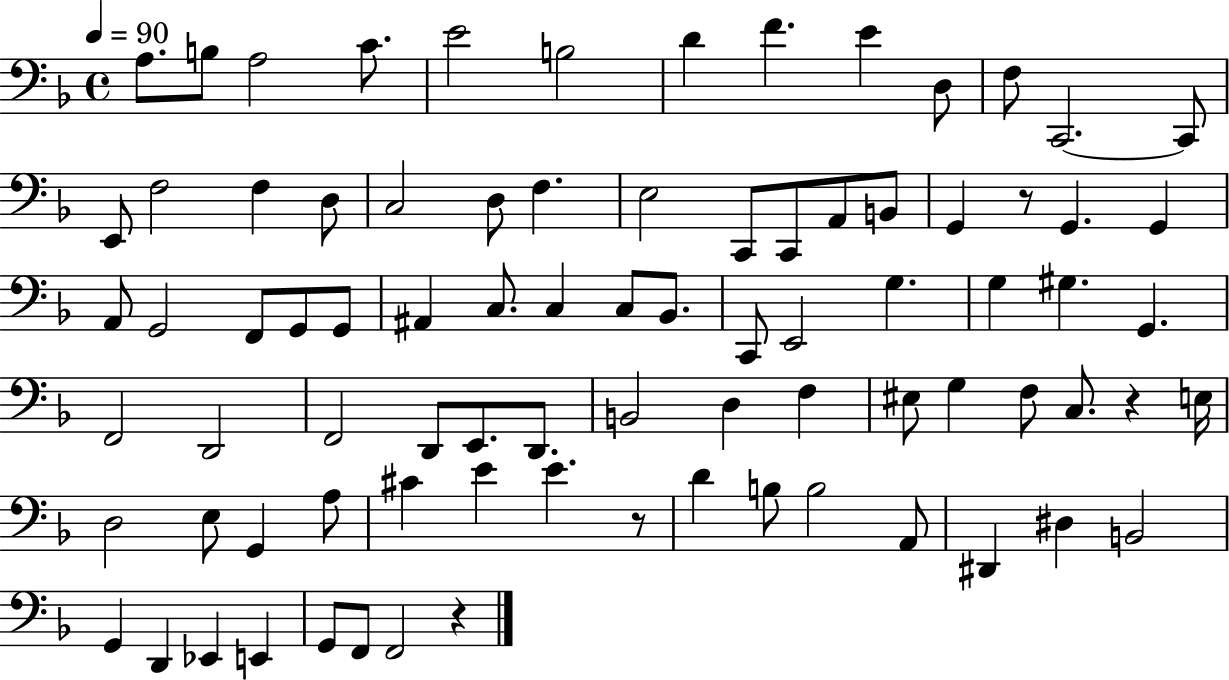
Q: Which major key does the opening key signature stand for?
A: F major